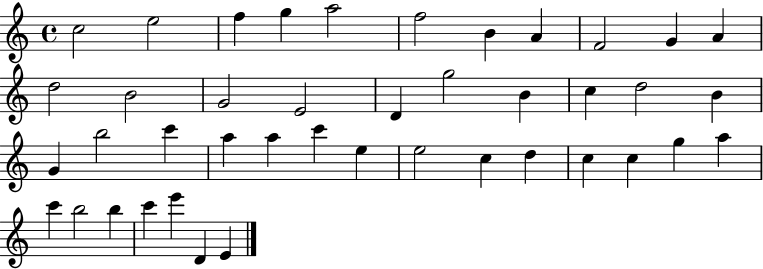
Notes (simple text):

C5/h E5/h F5/q G5/q A5/h F5/h B4/q A4/q F4/h G4/q A4/q D5/h B4/h G4/h E4/h D4/q G5/h B4/q C5/q D5/h B4/q G4/q B5/h C6/q A5/q A5/q C6/q E5/q E5/h C5/q D5/q C5/q C5/q G5/q A5/q C6/q B5/h B5/q C6/q E6/q D4/q E4/q